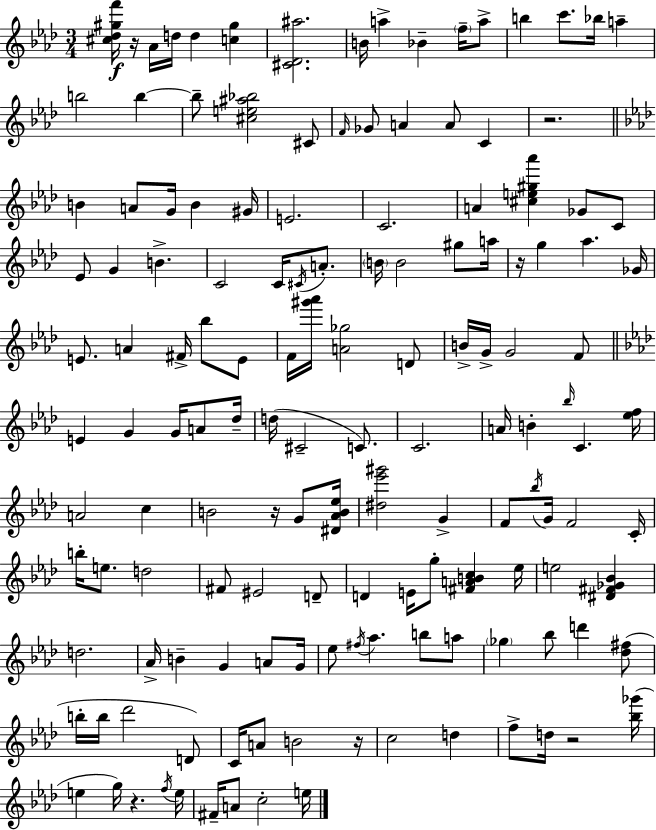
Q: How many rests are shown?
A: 7